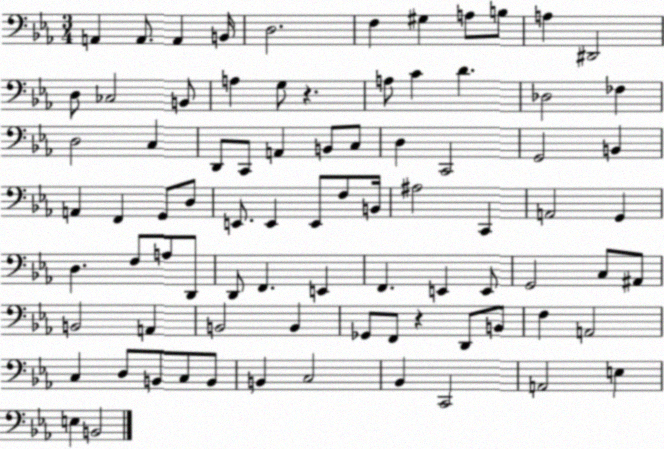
X:1
T:
M:3/4
L:1/8
K:Eb clef=bass
=A,,2 =A,,3/2 =A,,2 =B,,/2 | D,6 | F,2 ^G,2 =A, =B, | =A,2 ^D,,4 |
D, _C,4 =B,, | =A,2 G, z3 | =A, C2 D3 | _D,4 _F,2 |
D,4 C,2 | D,, C,, =A,,2 =B,, C, | D,2 C,,4 | G,,4 =B,,2 |
=A,,2 F,,2 G,, D, | =E,,3/2 =E,,2 =E,, F, =B,,/2 | ^A,4 C,,2 | =A,,4 G,,2 |
D,3 F, =A, D,, | D,, F,,3 =E,,2 | F,,3 =E,,2 =E,, | G,,4 C, ^A,, |
=B,,4 =A,,2 | =B,,4 =B,,2 | _G,, F,, z2 D,, =B,, | F,2 =A,,4 |
C,2 D, =B,, C, =B,, | =B,,2 C,4 | B,,2 C,,4 | =A,,4 =E,2 |
=E,2 =B,,4 |]